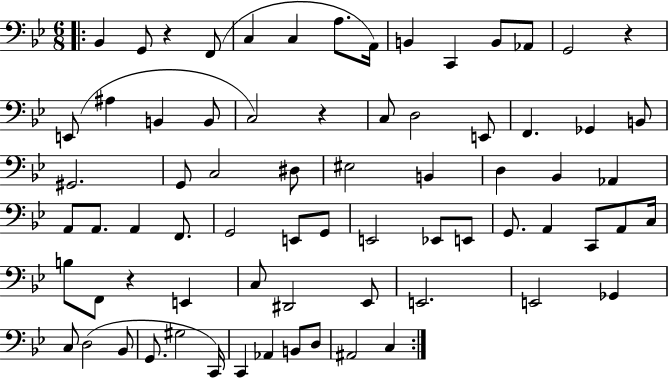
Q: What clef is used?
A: bass